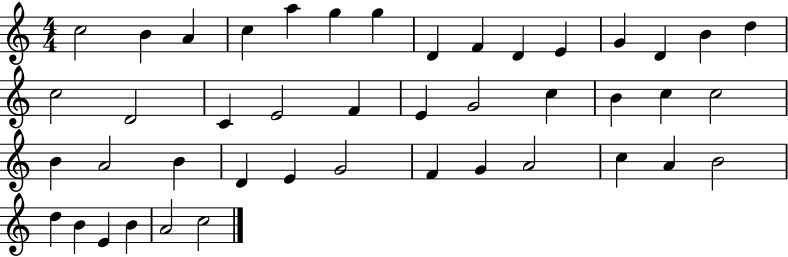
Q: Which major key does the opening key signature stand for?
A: C major